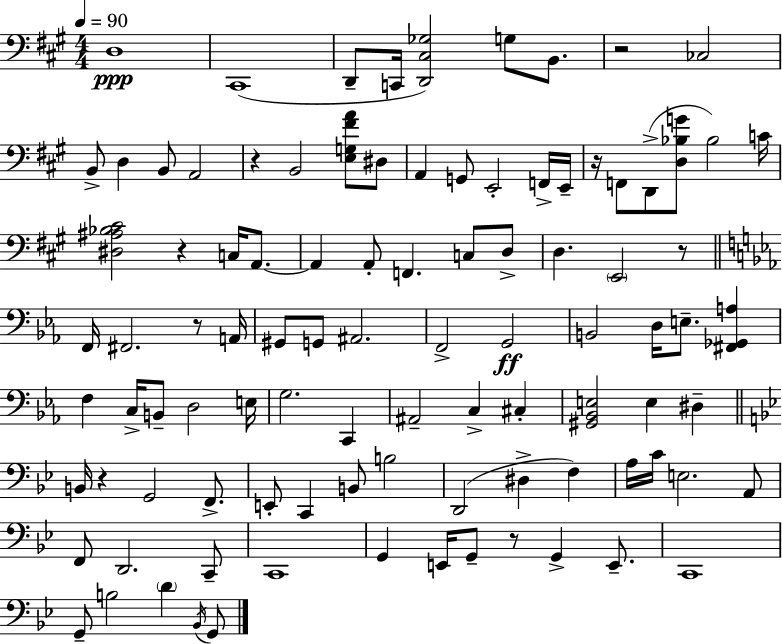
D3/w C#2/w D2/e C2/s [D2,C#3,Gb3]/h G3/e B2/e. R/h Cb3/h B2/e D3/q B2/e A2/h R/q B2/h [E3,G3,F#4,A4]/e D#3/e A2/q G2/e E2/h F2/s E2/s R/s F2/e D2/e [D3,Bb3,G4]/e Bb3/h C4/s [D#3,A#3,Bb3,C#4]/h R/q C3/s A2/e. A2/q A2/e F2/q. C3/e D3/e D3/q. E2/h R/e F2/s F#2/h. R/e A2/s G#2/e G2/e A#2/h. F2/h G2/h B2/h D3/s E3/e. [F#2,Gb2,A3]/q F3/q C3/s B2/e D3/h E3/s G3/h. C2/q A#2/h C3/q C#3/q [G#2,Bb2,E3]/h E3/q D#3/q B2/s R/q G2/h F2/e. E2/e C2/q B2/e B3/h D2/h D#3/q F3/q A3/s C4/s E3/h. A2/e F2/e D2/h. C2/e C2/w G2/q E2/s G2/e R/e G2/q E2/e. C2/w G2/e B3/h D4/q {Bb2/s} G2/e